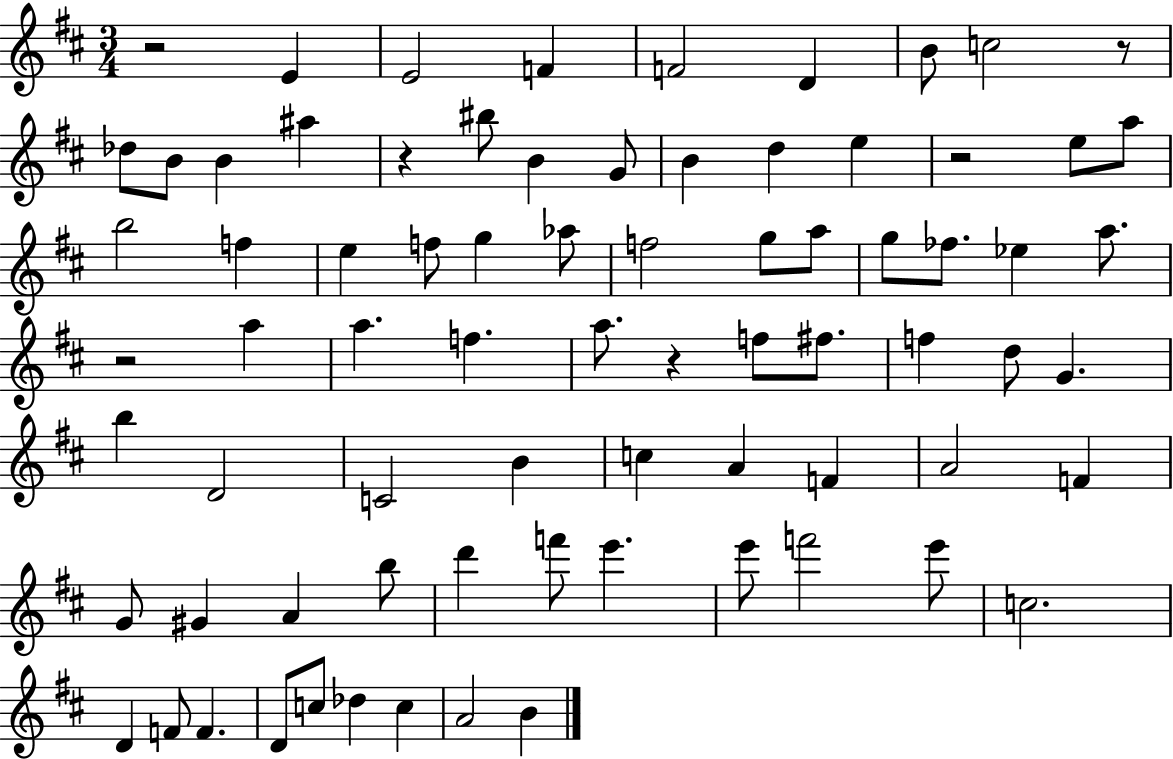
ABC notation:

X:1
T:
M:3/4
L:1/8
K:D
z4 E2 | E4 =F2 | =F4 D2 | B =c4 z |
_d B B2 ^a2 | z2 ^b =B2 G | B2 d2 e2 | z4 e a |
b4 =f2 | e2 =f g2 _a | =f4 g a | g _f3/2 _e2 a3/2 |
z4 a2 | a3 =f3 | a3/2 z2 =f ^f3/2 | =f2 d G3 |
b2 D4 | =C4 B2 | =c2 A2 =F2 | A4 =F2 |
G ^G2 A2 b | d'2 =f' e'3 | e' =f'4 e' | =c6 |
D2 =F =F3 | D =c _d2 =c2 | A4 B2 |]